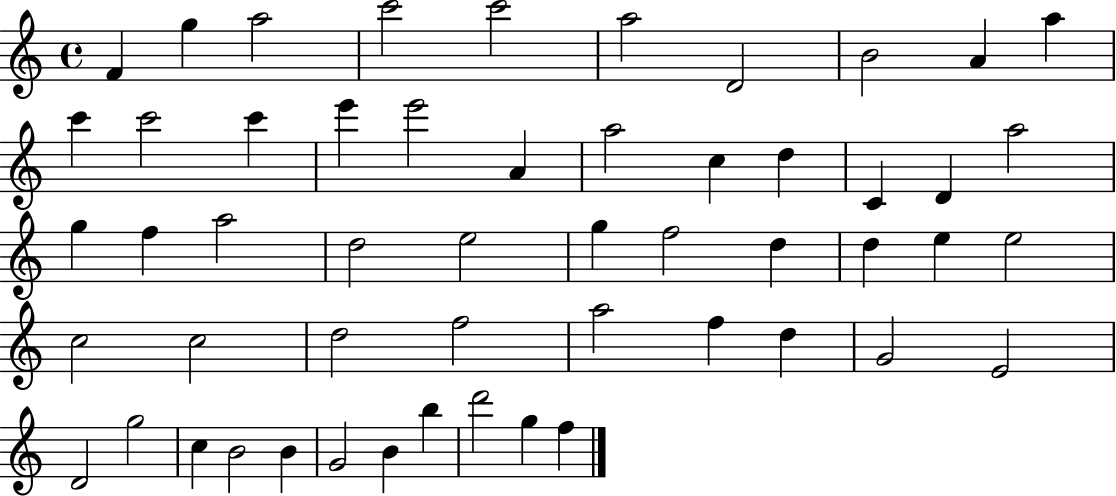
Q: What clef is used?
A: treble